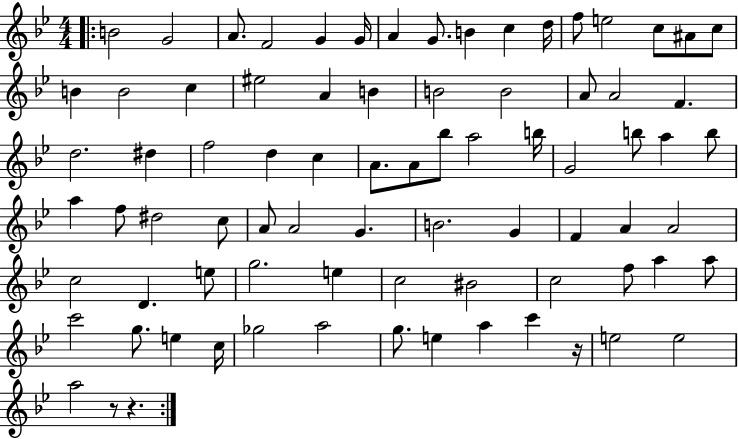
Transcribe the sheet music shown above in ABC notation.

X:1
T:
M:4/4
L:1/8
K:Bb
|: =B4 G4 | A3/2 F4 G2 G/2 | A2 G3/2 =B2 c2 d/2 | f =e4 c ^A c |
=B2 =B4 c2 | ^e4 A2 =B2 | =B4 =B4 | A A4 F3 |
d6 ^d2 | f4 d2 c2 | A3/2 A b a4 =b/2 | G4 =b a2 =b |
a2 f ^d4 c | A A4 G3 | =B6 G2 | F2 A2 A4 |
c4 D3 =e | g6 =e2 | c4 ^B4 | c4 f a2 a |
c'4 g3/2 =e2 c/2 | _g4 a4 | g3/2 =e2 a2 c'2 z/2 | =e4 =e4 |
a4 z z3 :|